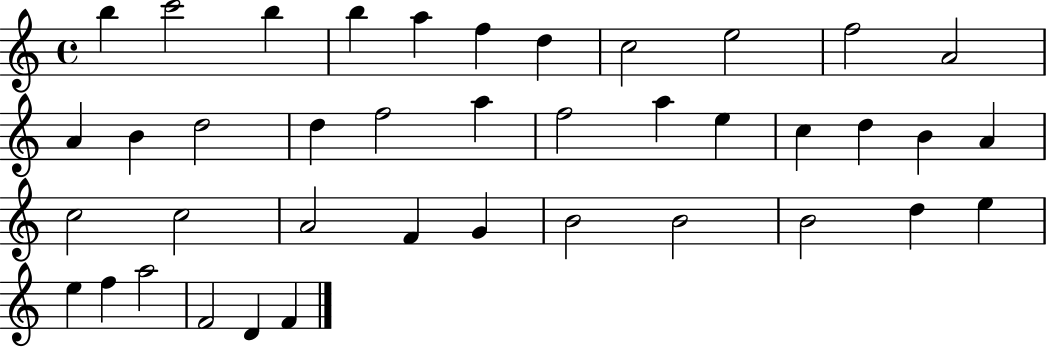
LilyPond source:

{
  \clef treble
  \time 4/4
  \defaultTimeSignature
  \key c \major
  b''4 c'''2 b''4 | b''4 a''4 f''4 d''4 | c''2 e''2 | f''2 a'2 | \break a'4 b'4 d''2 | d''4 f''2 a''4 | f''2 a''4 e''4 | c''4 d''4 b'4 a'4 | \break c''2 c''2 | a'2 f'4 g'4 | b'2 b'2 | b'2 d''4 e''4 | \break e''4 f''4 a''2 | f'2 d'4 f'4 | \bar "|."
}